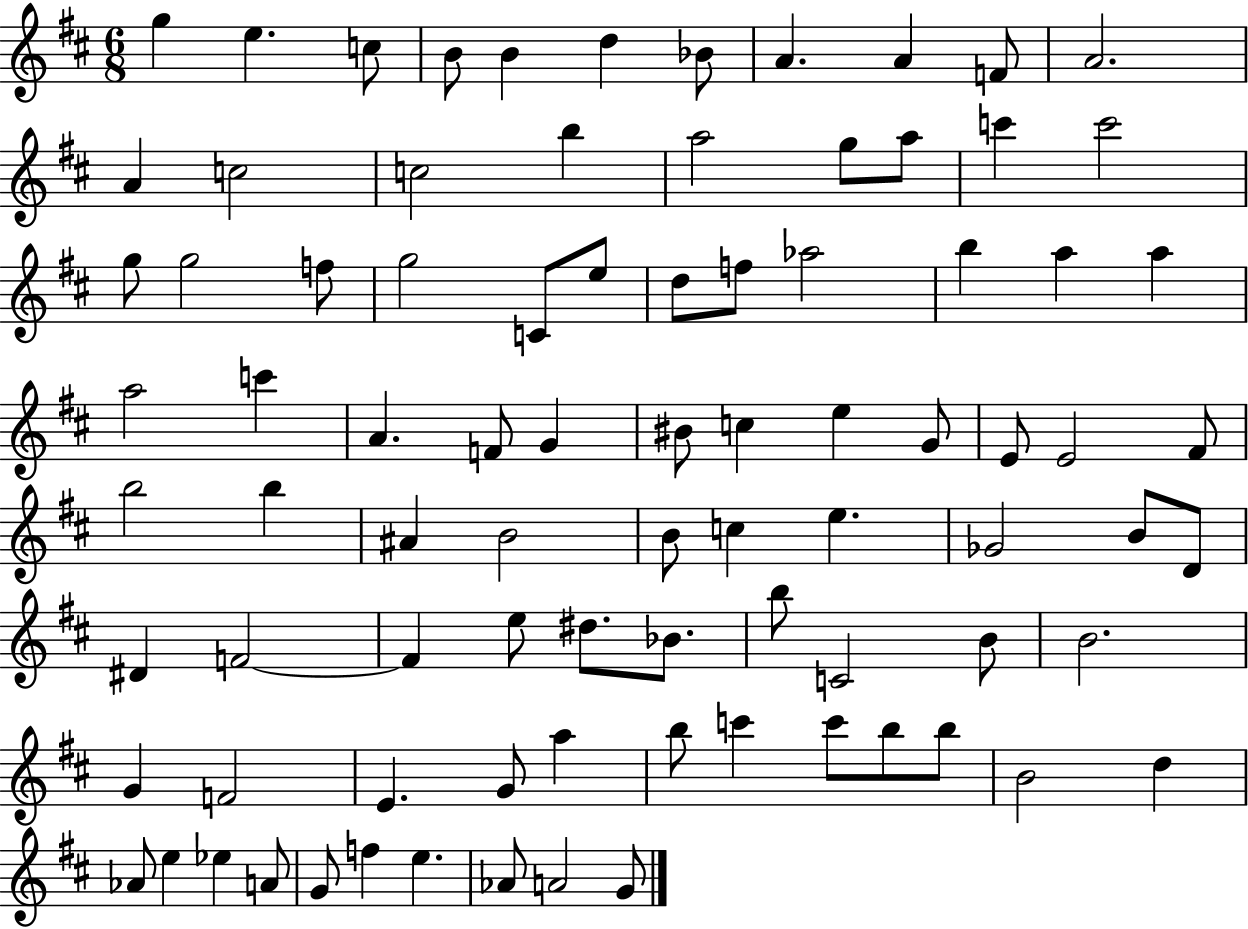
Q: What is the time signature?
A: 6/8